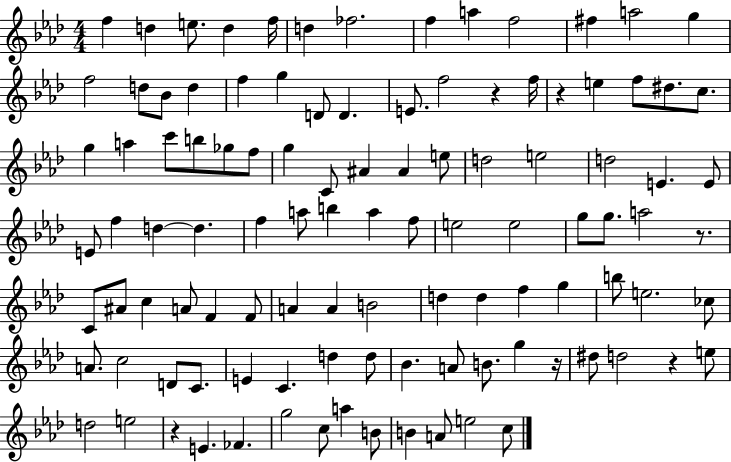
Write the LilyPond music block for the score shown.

{
  \clef treble
  \numericTimeSignature
  \time 4/4
  \key aes \major
  f''4 d''4 e''8. d''4 f''16 | d''4 fes''2. | f''4 a''4 f''2 | fis''4 a''2 g''4 | \break f''2 d''8 bes'8 d''4 | f''4 g''4 d'8 d'4. | e'8. f''2 r4 f''16 | r4 e''4 f''8 dis''8. c''8. | \break g''4 a''4 c'''8 b''8 ges''8 f''8 | g''4 c'8 ais'4 ais'4 e''8 | d''2 e''2 | d''2 e'4. e'8 | \break e'8 f''4 d''4~ d''4. | f''4 a''8 b''4 a''4 f''8 | e''2 e''2 | g''8 g''8. a''2 r8. | \break c'8 ais'8 c''4 a'8 f'4 f'8 | a'4 a'4 b'2 | d''4 d''4 f''4 g''4 | b''8 e''2. ces''8 | \break a'8. c''2 d'8 c'8. | e'4 c'4. d''4 d''8 | bes'4. a'8 b'8. g''4 r16 | dis''8 d''2 r4 e''8 | \break d''2 e''2 | r4 e'4. fes'4. | g''2 c''8 a''4 b'8 | b'4 a'8 e''2 c''8 | \break \bar "|."
}